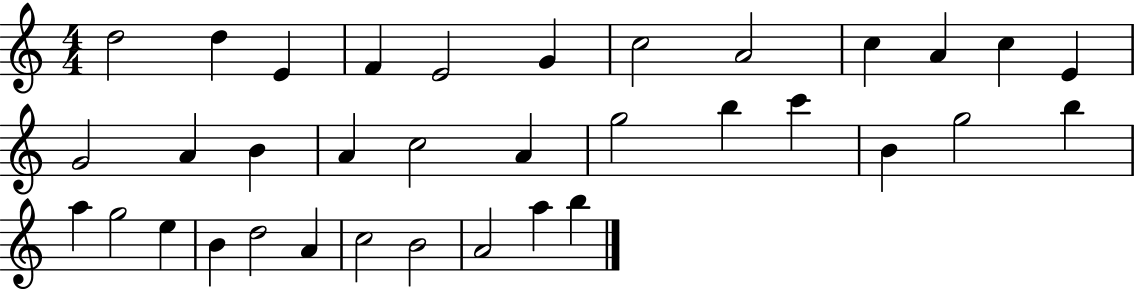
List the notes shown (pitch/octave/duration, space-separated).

D5/h D5/q E4/q F4/q E4/h G4/q C5/h A4/h C5/q A4/q C5/q E4/q G4/h A4/q B4/q A4/q C5/h A4/q G5/h B5/q C6/q B4/q G5/h B5/q A5/q G5/h E5/q B4/q D5/h A4/q C5/h B4/h A4/h A5/q B5/q